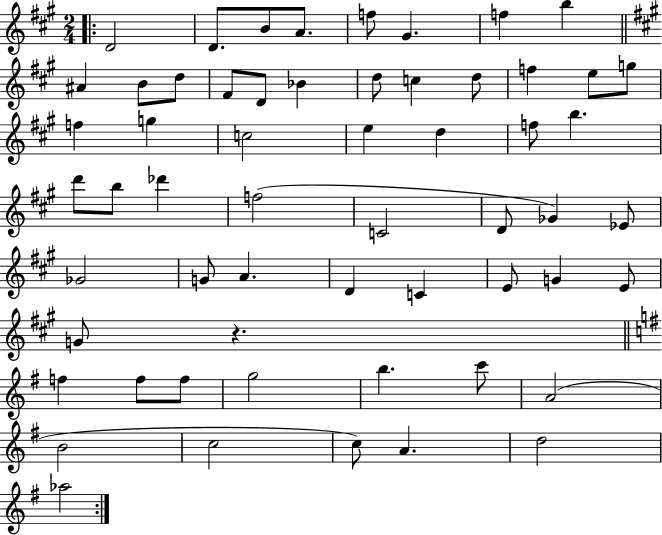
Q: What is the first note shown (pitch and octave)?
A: D4